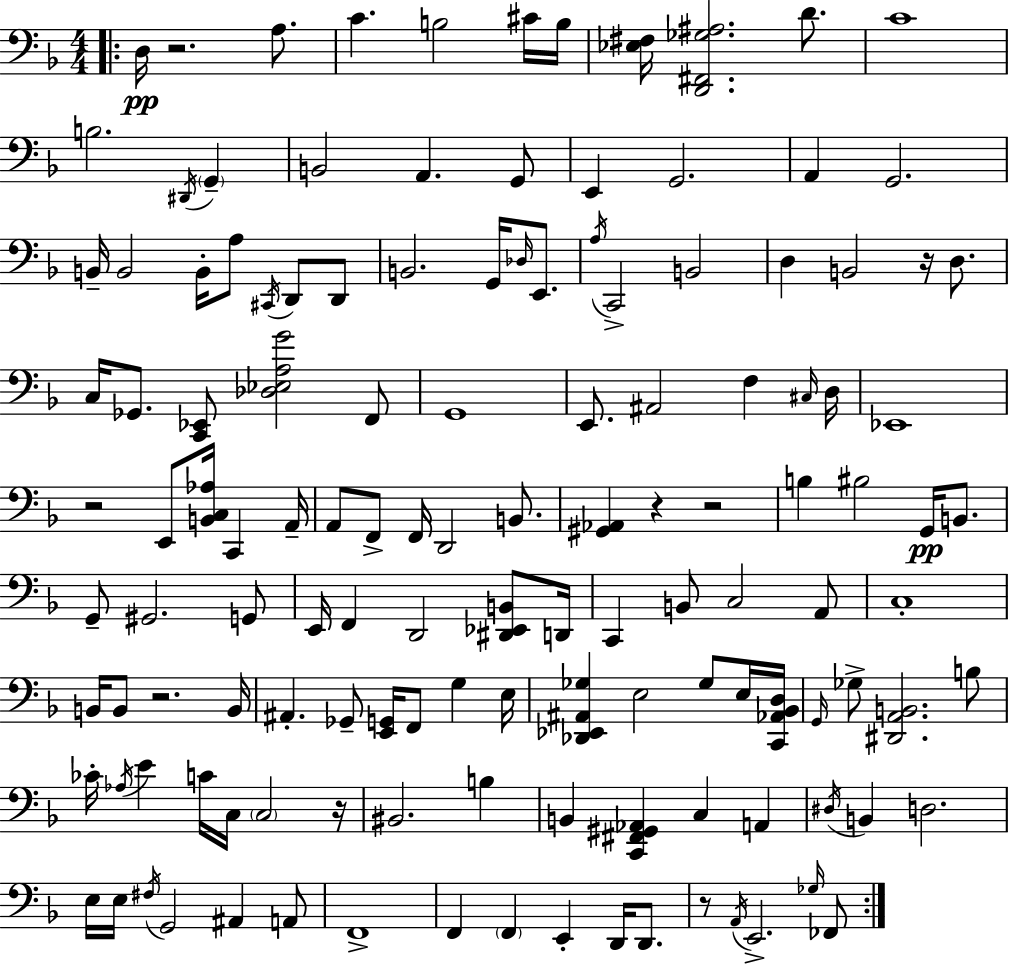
{
  \clef bass
  \numericTimeSignature
  \time 4/4
  \key f \major
  \repeat volta 2 { \bar ".|:" d16\pp r2. a8. | c'4. b2 cis'16 b16 | <ees fis>16 <d, fis, ges ais>2. d'8. | c'1 | \break b2. \acciaccatura { dis,16 } \parenthesize g,4-- | b,2 a,4. g,8 | e,4 g,2. | a,4 g,2. | \break b,16-- b,2 b,16-. a8 \acciaccatura { cis,16 } d,8 d,8 | b,2. g,16 \grace { des16 } e,8. | \acciaccatura { a16 } c,2-> b,2 | d4 b,2 r16 d8. | \break c16 ges,8. <c, ees,>8 <des ees a g'>2 f,8 | g,1 | e,8. ais,2 f4 \grace { cis16 } d16 | ees,1 | \break r2 e,8 <b, c aes>16 c,4 a,16-- | a,8 f,8-> f,16 d,2 b,8. | <gis, aes,>4 r4 r2 | b4 bis2 g,16\pp b,8. | \break g,8-- gis,2. g,8 | e,16 f,4 d,2 <dis, ees, b,>8 d,16 | c,4 b,8 c2 a,8 | c1-. | \break b,16 b,8 r2. b,16 | ais,4.-. ges,8-- <e, g,>16 f,8 g4 e16 | <des, ees, ais, ges>4 e2 ges8 e16 <c, aes, bes, d>16 | \grace { g,16 } ges8-> <dis, a, b,>2. b8 | \break ces'16-. \acciaccatura { aes16 } e'4 c'16 c16 \parenthesize c2 r16 | bis,2. b4 | b,4 <c, fis, gis, aes,>4 c4 a,4 | \acciaccatura { dis16 } b,4 d2. | \break e16 e16 \acciaccatura { fis16 } g,2 ais,4 a,8 | f,1-> | f,4 \parenthesize f,4 e,4-. d,16 d,8. | r8 \acciaccatura { a,16 } e,2.-> \grace { ges16 } fes,8 | \break }
}